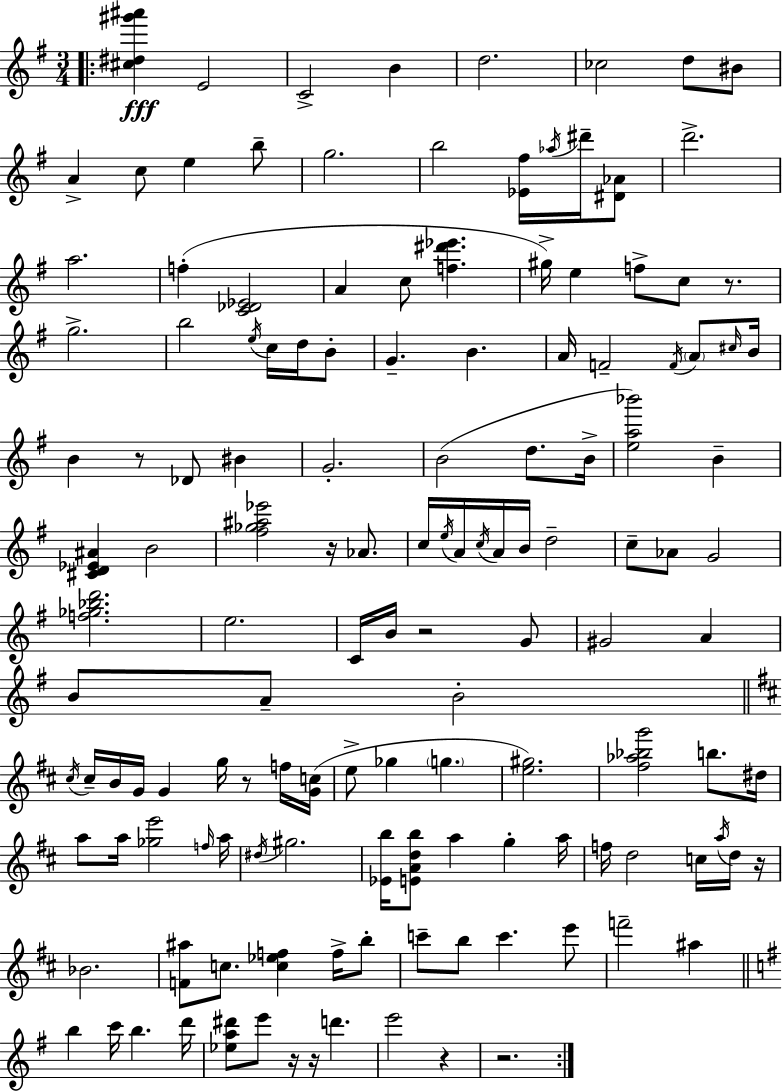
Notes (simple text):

[C#5,D#5,G#6,A#6]/q E4/h C4/h B4/q D5/h. Cb5/h D5/e B#4/e A4/q C5/e E5/q B5/e G5/h. B5/h [Eb4,F#5]/s {Ab5/s} D#6/s [D#4,Ab4]/e D6/h. A5/h. F5/q [C4,Db4,Eb4]/h A4/q C5/e [F5,D#6,Eb6]/q. G#5/s E5/q F5/e C5/e R/e. G5/h. B5/h {E5/s} C5/s D5/s B4/e G4/q. B4/q. A4/s F4/h {F4/s} A4/e {C#5/s} B4/s B4/q R/e Db4/e B#4/q G4/h. B4/h D5/e. B4/s [E5,A5,Bb6]/h B4/q [C#4,D4,Eb4,A#4]/q B4/h [F#5,Gb5,A#5,Eb6]/h R/s Ab4/e. C5/s {E5/s} A4/s {C5/s} A4/s B4/s D5/h C5/e Ab4/e G4/h [F5,Gb5,Bb5,D6]/h. E5/h. C4/s B4/s R/h G4/e G#4/h A4/q B4/e A4/e B4/h {C#5/s} C#5/s B4/s G4/s G4/q G5/s R/e F5/s [G4,C5]/s E5/e Gb5/q G5/q. [E5,G#5]/h. [F#5,Ab5,Bb5,G6]/h B5/e. D#5/s A5/e A5/s [Gb5,E6]/h {F5/s} A5/s {D#5/s} G#5/h. [Eb4,B5]/s [E4,A4,D5,B5]/e A5/q G5/q A5/s F5/s D5/h C5/s {A5/s} D5/s R/s Bb4/h. [F4,A#5]/e C5/e. [C5,Eb5,F5]/q F5/s B5/e C6/e B5/e C6/q. E6/e F6/h A#5/q B5/q C6/s B5/q. D6/s [Eb5,A5,D#6]/e E6/e R/s R/s D6/q. E6/h R/q R/h.